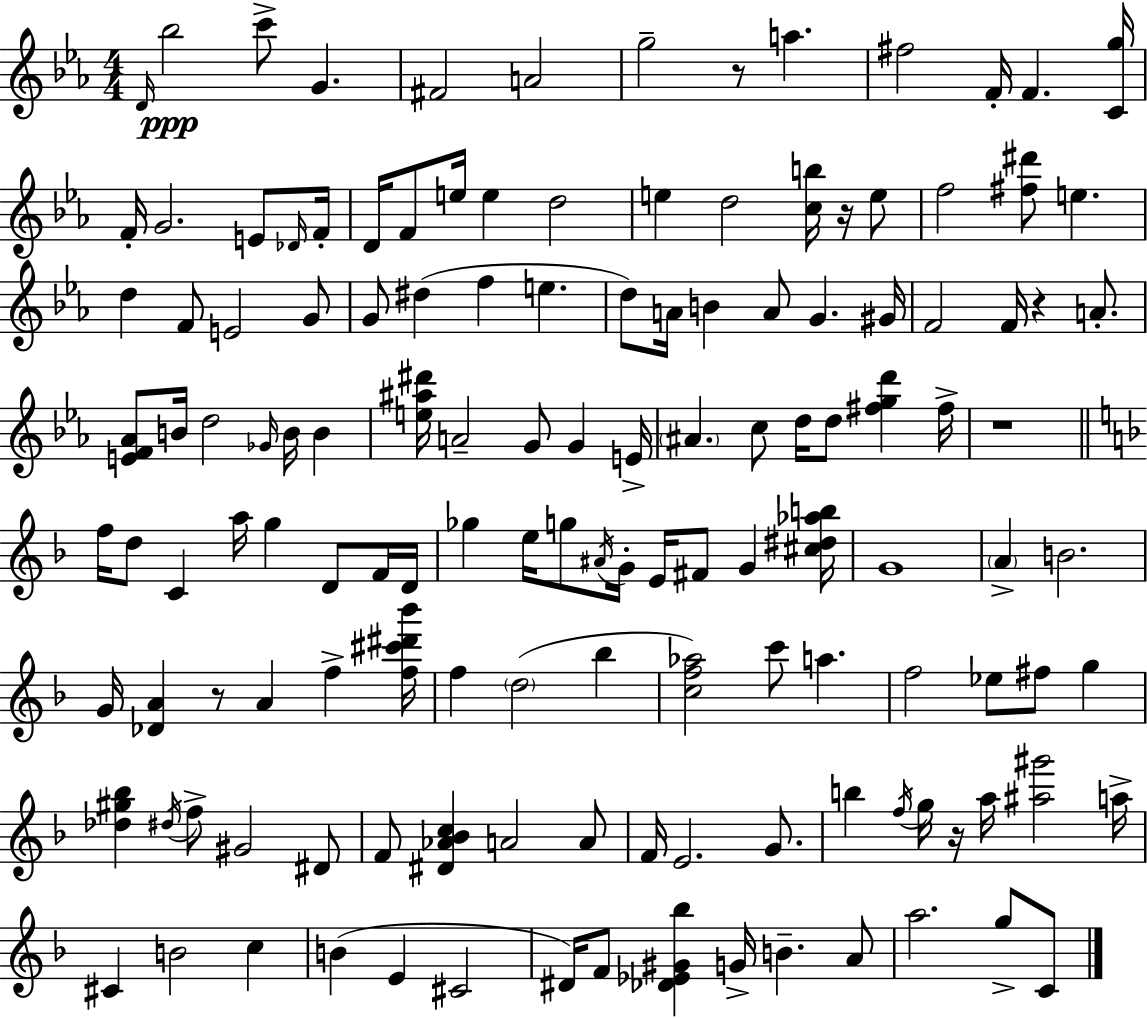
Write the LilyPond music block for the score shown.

{
  \clef treble
  \numericTimeSignature
  \time 4/4
  \key ees \major
  \grace { d'16 }\ppp bes''2 c'''8-> g'4. | fis'2 a'2 | g''2-- r8 a''4. | fis''2 f'16-. f'4. <c' g''>16 | \break f'16-. g'2. e'8 \grace { des'16 } f'16-. | d'16 f'8 e''16 e''4 d''2 | e''4 d''2 <c'' b''>16 r16 e''8 | f''2 <fis'' dis'''>8 e''4. | \break d''4 f'8 e'2 g'8 | g'8 dis''4( f''4 e''4. | d''8) a'16 b'4 a'8 g'4. gis'16 | f'2 f'16 r4 a'8.-. | \break <e' f' aes'>8 b'16 d''2 \grace { ges'16 } b'16 b'4 | <e'' ais'' dis'''>16 a'2-- g'8 g'4 e'16-> | \parenthesize ais'4. c''8 d''16 d''8 <fis'' g'' d'''>4 fis''16-> | r1 | \break \bar "||" \break \key d \minor f''16 d''8 c'4 a''16 g''4 d'8 f'16 d'16 | ges''4 e''16 g''8 \acciaccatura { ais'16 } g'16-. e'16 fis'8 g'4 <cis'' dis'' aes'' b''>16 | g'1 | \parenthesize a'4-> b'2. | \break g'16 <des' a'>4 r8 a'4 f''4-> <f'' cis''' dis''' bes'''>16 | f''4 \parenthesize d''2( bes''4 | <c'' f'' aes''>2) c'''8 a''4. | f''2 ees''8 fis''8 g''4 | \break <des'' gis'' bes''>4 \acciaccatura { dis''16 } f''8-> gis'2 dis'8 | f'8 <dis' aes' bes' c''>4 a'2 a'8 | f'16 e'2. g'8. | b''4 \acciaccatura { f''16 } g''16 r16 a''16 <ais'' gis'''>2 a''16-> | \break cis'4 b'2 c''4 | b'4( e'4 cis'2 | dis'16) f'8 <des' ees' gis' bes''>4 g'16-> b'4.-- a'8 | a''2. g''8-> c'8 | \break \bar "|."
}